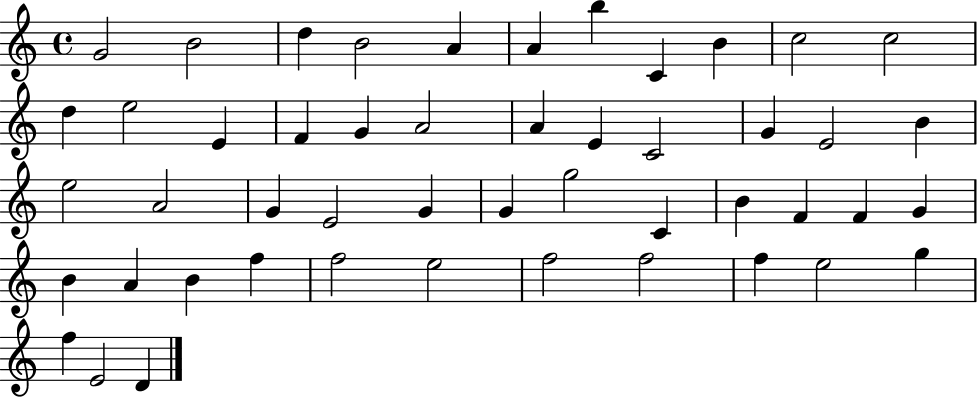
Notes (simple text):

G4/h B4/h D5/q B4/h A4/q A4/q B5/q C4/q B4/q C5/h C5/h D5/q E5/h E4/q F4/q G4/q A4/h A4/q E4/q C4/h G4/q E4/h B4/q E5/h A4/h G4/q E4/h G4/q G4/q G5/h C4/q B4/q F4/q F4/q G4/q B4/q A4/q B4/q F5/q F5/h E5/h F5/h F5/h F5/q E5/h G5/q F5/q E4/h D4/q